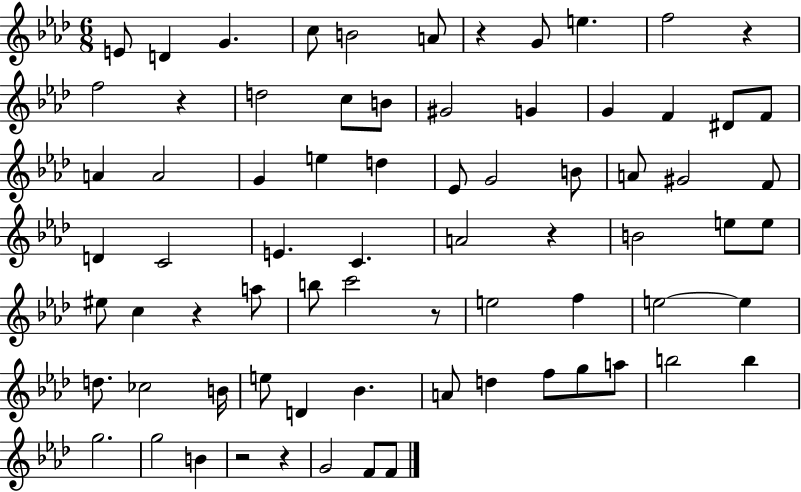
X:1
T:
M:6/8
L:1/8
K:Ab
=E =D2 G3 | c =B4 =A | z2 G =e3 | f4 z2 |
f4 z2 | =d4 c =B | ^G4 =G2 | G2 F2 ^D F |
=A2 =A4 | G2 =e2 =d2 | E G4 =B | =A ^G4 F |
=D2 C4 | =E3 C3 | =A4 z2 | =B4 =e =e |
^e c2 z2 =a | =b c'4 z | =e4 f2 | =e4- =e2 |
=d3/2 _c4 =B/2 | =e =D2 B3 | =A =d2 f g =a | =b4 =b2 |
g6 | g4 =B2 | z4 z2 | G4 F F |]